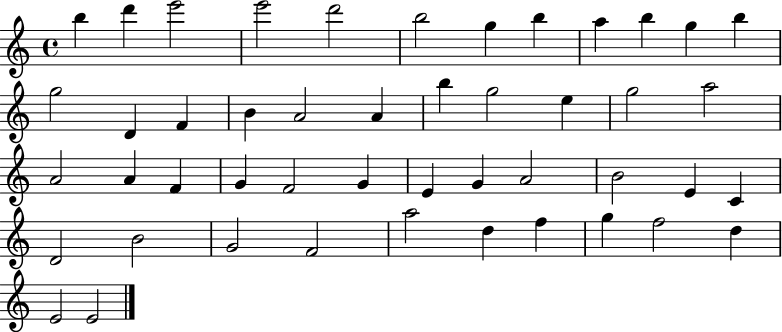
X:1
T:
M:C
L:1/8
K:C
b2 d'2 e'4 | e'4 d'4 | b4 g2 b2 | a2 b2 g2 b2 |
g4 D2 F2 | B2 A4 A2 | b2 g4 e2 | g4 a4 |
A4 A2 F2 | G2 F4 G2 | E2 G2 A4 | B4 E2 C2 |
D4 B4 | G4 F4 | a4 d2 f2 | g2 f4 d2 |
E4 E4 |]